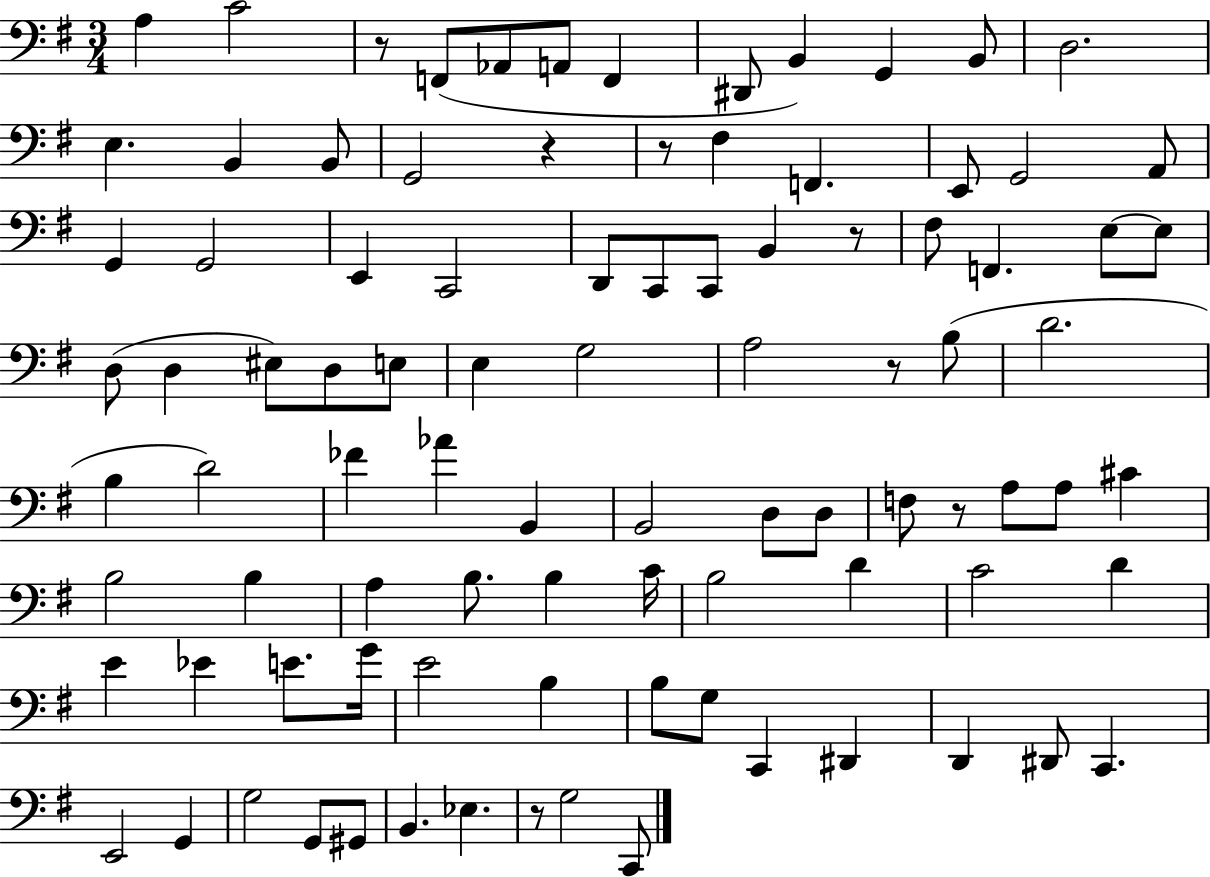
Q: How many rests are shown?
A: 7